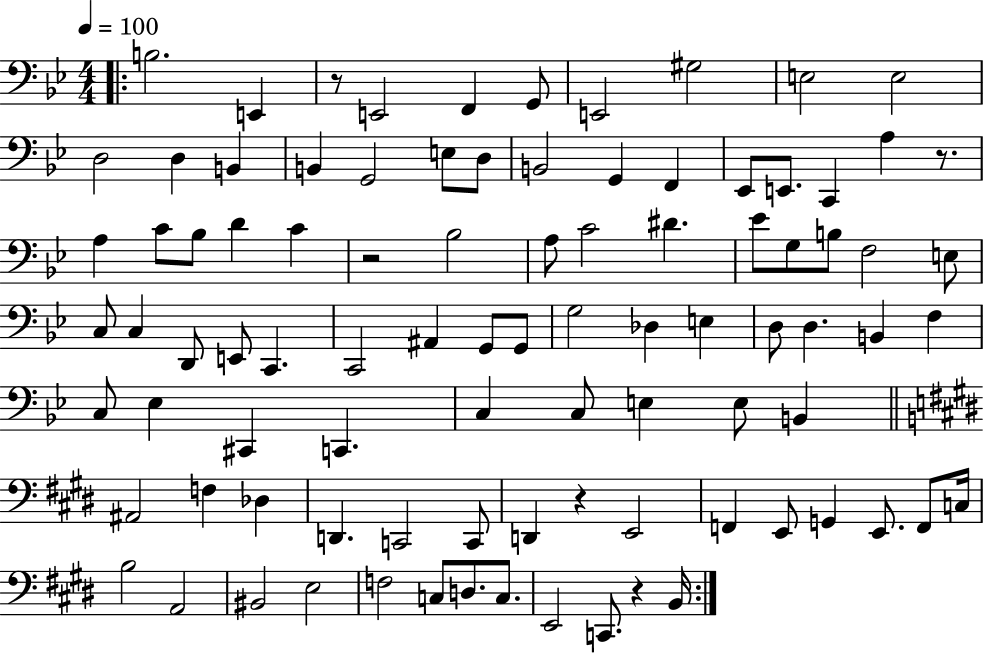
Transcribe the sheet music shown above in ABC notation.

X:1
T:
M:4/4
L:1/8
Q:1/4=100
K:Bb clef=bass
|: =B,6 =E,,2 | z =E,,4 F,,2 G,, | =E,,4 ^G,4 | =E,4 =E,4 |
D,4 D,2 =B,,2 | =B,,2 G,,4 =E, D, | =B,,4 G,,2 F,,2 | E,, =E,,3/2 C,,2 A,2 z3/2 |
A,2 C B, D2 C2 | z4 B,4 | A, C4 ^D3 | E G, =B, F,4 =E, |
C, C,2 D,, =E,, C,,3 | C,,4 ^A,,2 G,, G,, | G,4 _D,2 =E,2 | D, D,3 =B,,2 F,2 |
C, E,2 ^C,,2 =C,,3 | C,2 C, =E,2 =E, =B,,2 ||
K:E clef=bass
^A,,4 =F,2 _D,2 | =D,,3 =C,,4 =C,, | =D,,2 z2 E,,4 | =F,,2 E,, =G,,2 E,,3/2 =F,, =C,/2 |
B,4 A,,4 | ^B,,4 E,4 | =F,4 =C, =D,3/2 =C,3/2 | E,,4 =C,,3/2 z2 B,,/2 :|